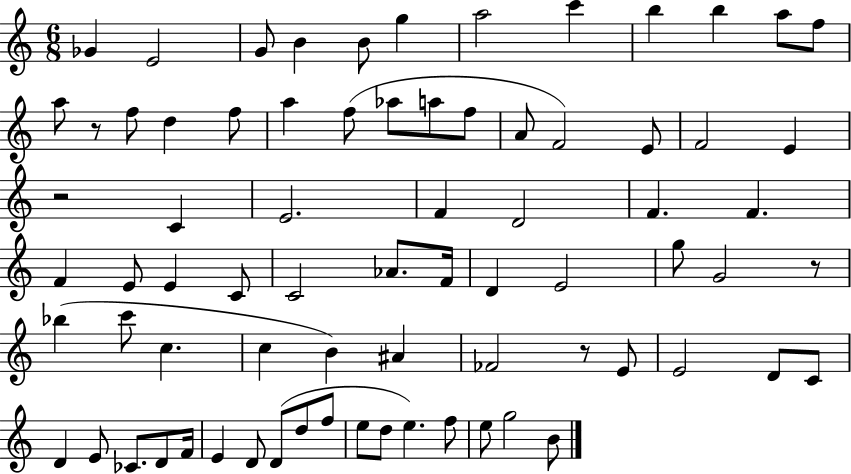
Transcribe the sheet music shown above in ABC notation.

X:1
T:
M:6/8
L:1/8
K:C
_G2 E4 | G B2 B g2 | a4 c'2 | b2 b2 a f |
a z f d2 f | a2 (f _a =a f | A F4) E | F4 E2 |
z4 C2 | E6 | F2 D4 | F3 F3 |
F2 E E2 C | C4 _A3/2 F/2 | D2 E4 | g G4 z |
(_b2 c' c3 | c2 B2) ^A2 | _F4 z E | E4 D C |
D2 E _C3/2 D F/2 | E2 D (D d f | e d e3) f | e g4 B |]